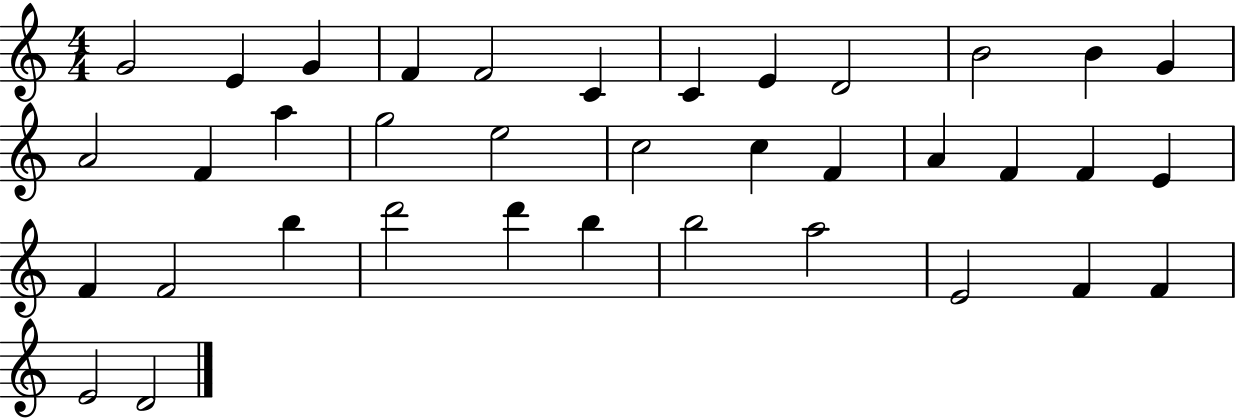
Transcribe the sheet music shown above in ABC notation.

X:1
T:
M:4/4
L:1/8
K:C
G4 E2 G2 | F2 F4 C2 | C2 E2 D4 | B4 B2 G2 |
A4 F2 a2 | g4 e4 | c4 c2 F2 | A2 F2 F2 E2 |
F2 F4 b2 | d'4 d'2 b2 | b4 a4 | E4 F2 F2 |
E4 D4 |]